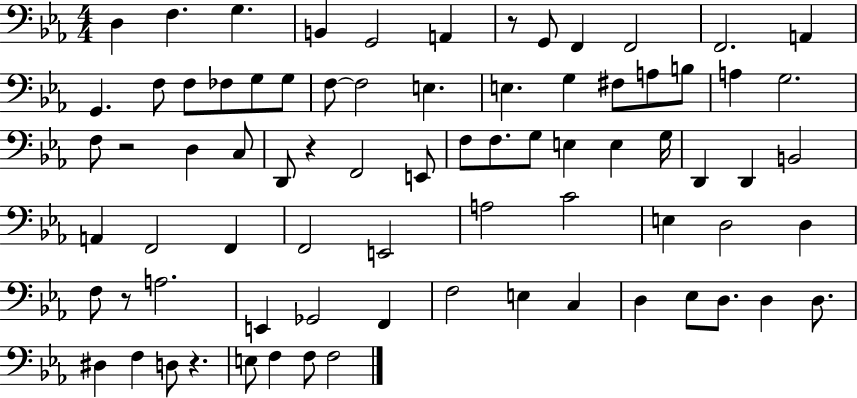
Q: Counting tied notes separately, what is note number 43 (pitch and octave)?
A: A2